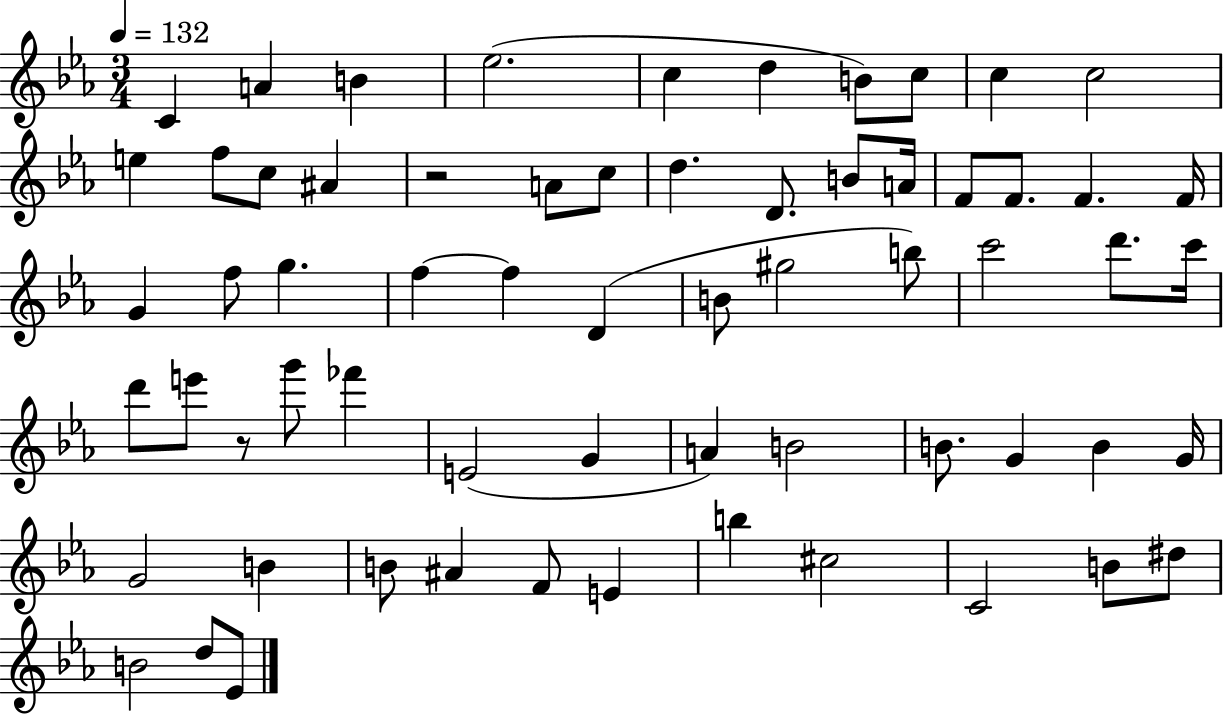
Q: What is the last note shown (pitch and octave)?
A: Eb4